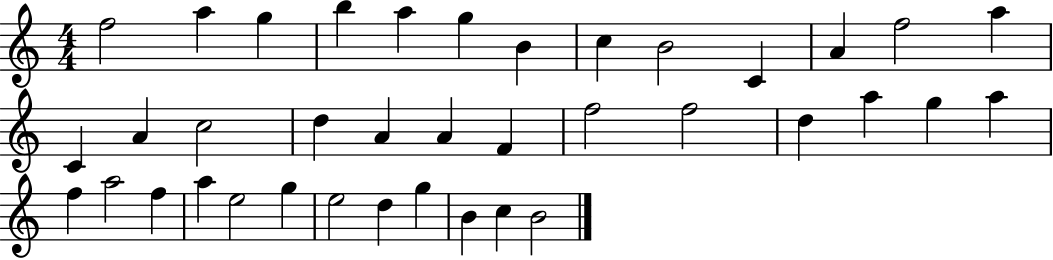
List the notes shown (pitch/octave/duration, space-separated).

F5/h A5/q G5/q B5/q A5/q G5/q B4/q C5/q B4/h C4/q A4/q F5/h A5/q C4/q A4/q C5/h D5/q A4/q A4/q F4/q F5/h F5/h D5/q A5/q G5/q A5/q F5/q A5/h F5/q A5/q E5/h G5/q E5/h D5/q G5/q B4/q C5/q B4/h